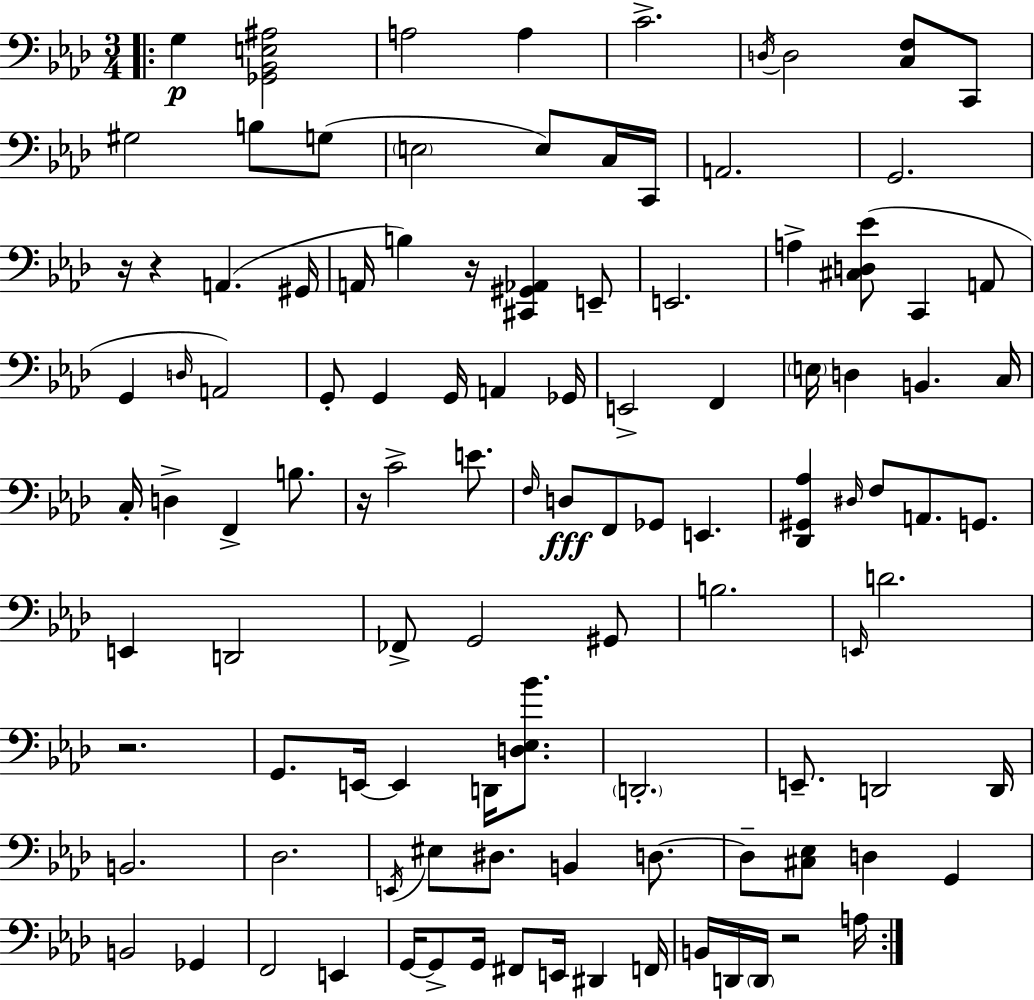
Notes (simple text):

G3/q [Gb2,Bb2,E3,A#3]/h A3/h A3/q C4/h. {D3/s} D3/h [C3,F3]/e C2/e G#3/h B3/e G3/e E3/h E3/e C3/s C2/s A2/h. G2/h. R/s R/q A2/q. G#2/s A2/s B3/q R/s [C#2,G#2,Ab2]/q E2/e E2/h. A3/q [C#3,D3,Eb4]/e C2/q A2/e G2/q {D3/s} A2/h G2/e G2/q G2/s A2/q Gb2/s E2/h F2/q E3/s D3/q B2/q. C3/s C3/s D3/q F2/q B3/e. R/s C4/h E4/e. {F3/s} D3/e F2/e Gb2/e E2/q. [Db2,G#2,Ab3]/q {D#3/s} F3/e A2/e. G2/e. E2/q D2/h Fb2/e G2/h G#2/e B3/h. {E2/s} D4/h. R/h. G2/e. E2/s E2/q D2/s [D3,Eb3,Bb4]/e. D2/h. E2/e. D2/h D2/s B2/h. Db3/h. {E2/s} E#3/e D#3/e. B2/q D3/e. D3/e [C#3,Eb3]/e D3/q G2/q B2/h Gb2/q F2/h E2/q G2/s G2/e G2/s F#2/e E2/s D#2/q F2/s B2/s D2/s D2/s R/h A3/s